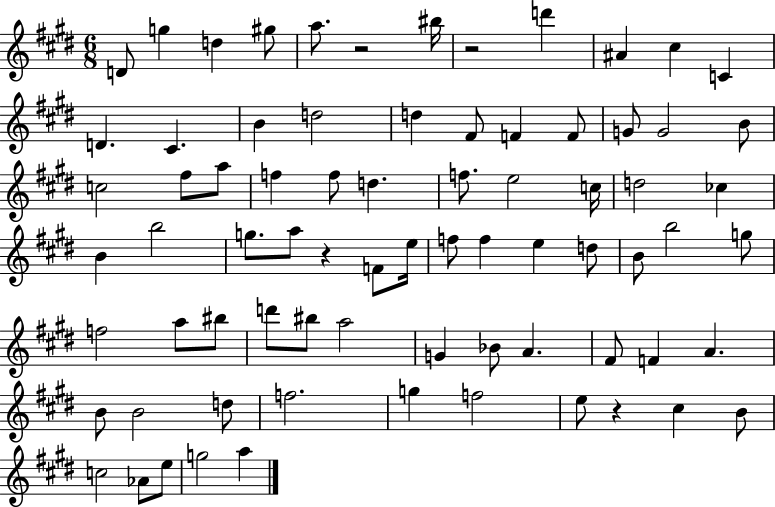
D4/e G5/q D5/q G#5/e A5/e. R/h B#5/s R/h D6/q A#4/q C#5/q C4/q D4/q. C#4/q. B4/q D5/h D5/q F#4/e F4/q F4/e G4/e G4/h B4/e C5/h F#5/e A5/e F5/q F5/e D5/q. F5/e. E5/h C5/s D5/h Cb5/q B4/q B5/h G5/e. A5/e R/q F4/e E5/s F5/e F5/q E5/q D5/e B4/e B5/h G5/e F5/h A5/e B#5/e D6/e B#5/e A5/h G4/q Bb4/e A4/q. F#4/e F4/q A4/q. B4/e B4/h D5/e F5/h. G5/q F5/h E5/e R/q C#5/q B4/e C5/h Ab4/e E5/e G5/h A5/q